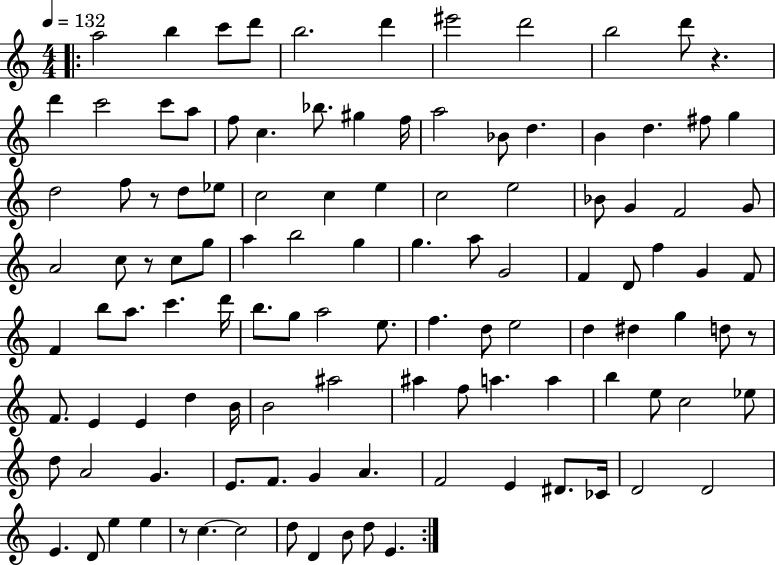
X:1
T:
M:4/4
L:1/8
Q:1/4=132
K:C
|: a4 b2 c' d' | b6 d'2 | ^e'4 d'4 | b4 d' z3 |
d'2 c'4 c' a | f c3 _b3/2 ^g2 f/2 | a4 _B d3 | B2 d3 ^f g2 |
d4 f z d _e | c4 c2 e2 | c4 e4 | _B G2 F4 G |
A4 c z c g | a2 b4 g2 | g3 a G4 | F2 D f2 G2 F |
F2 b a3/2 c'3 d'/2 | b3/2 g a4 e3/2 | f3 d e4 | d2 ^d2 g2 =d z |
F3/2 E2 E2 d2 B/2 | B4 ^a4 | ^a2 f =a3 =a2 | b2 e c4 _e |
d A4 G3 | E3/2 F3/2 G2 A3 | F4 E2 ^D3/2 _C/2 | D4 D4 |
E3 D e2 e2 | z c3- c4 | d D2 B d E3 :|